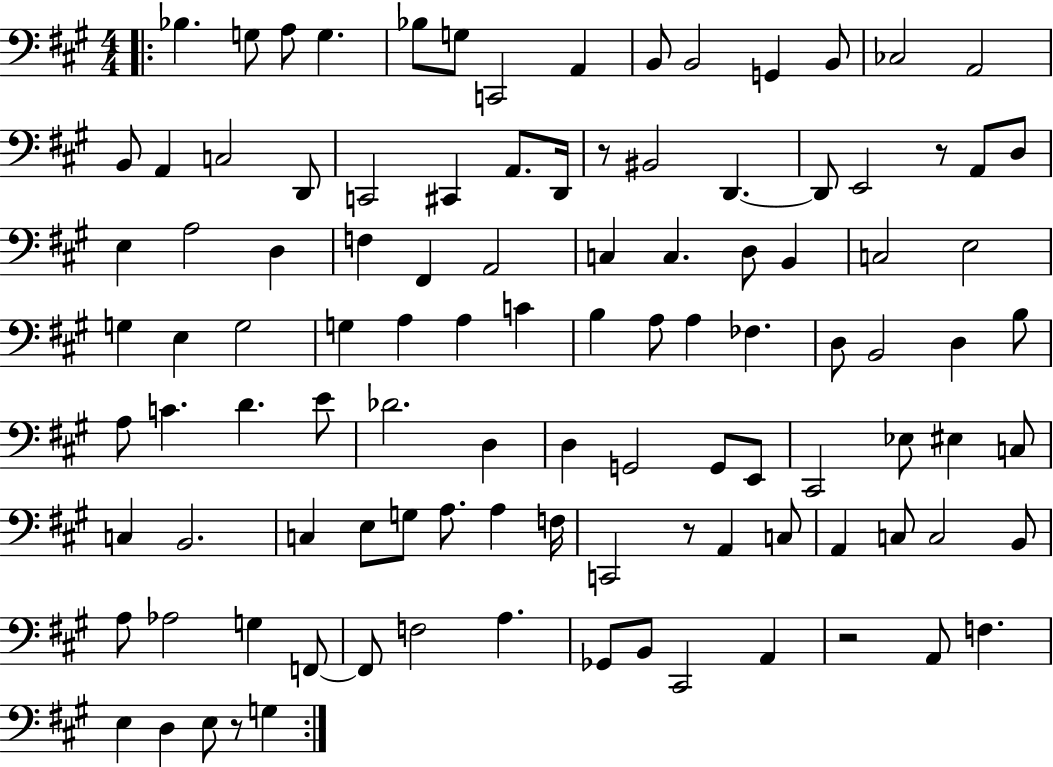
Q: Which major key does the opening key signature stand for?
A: A major